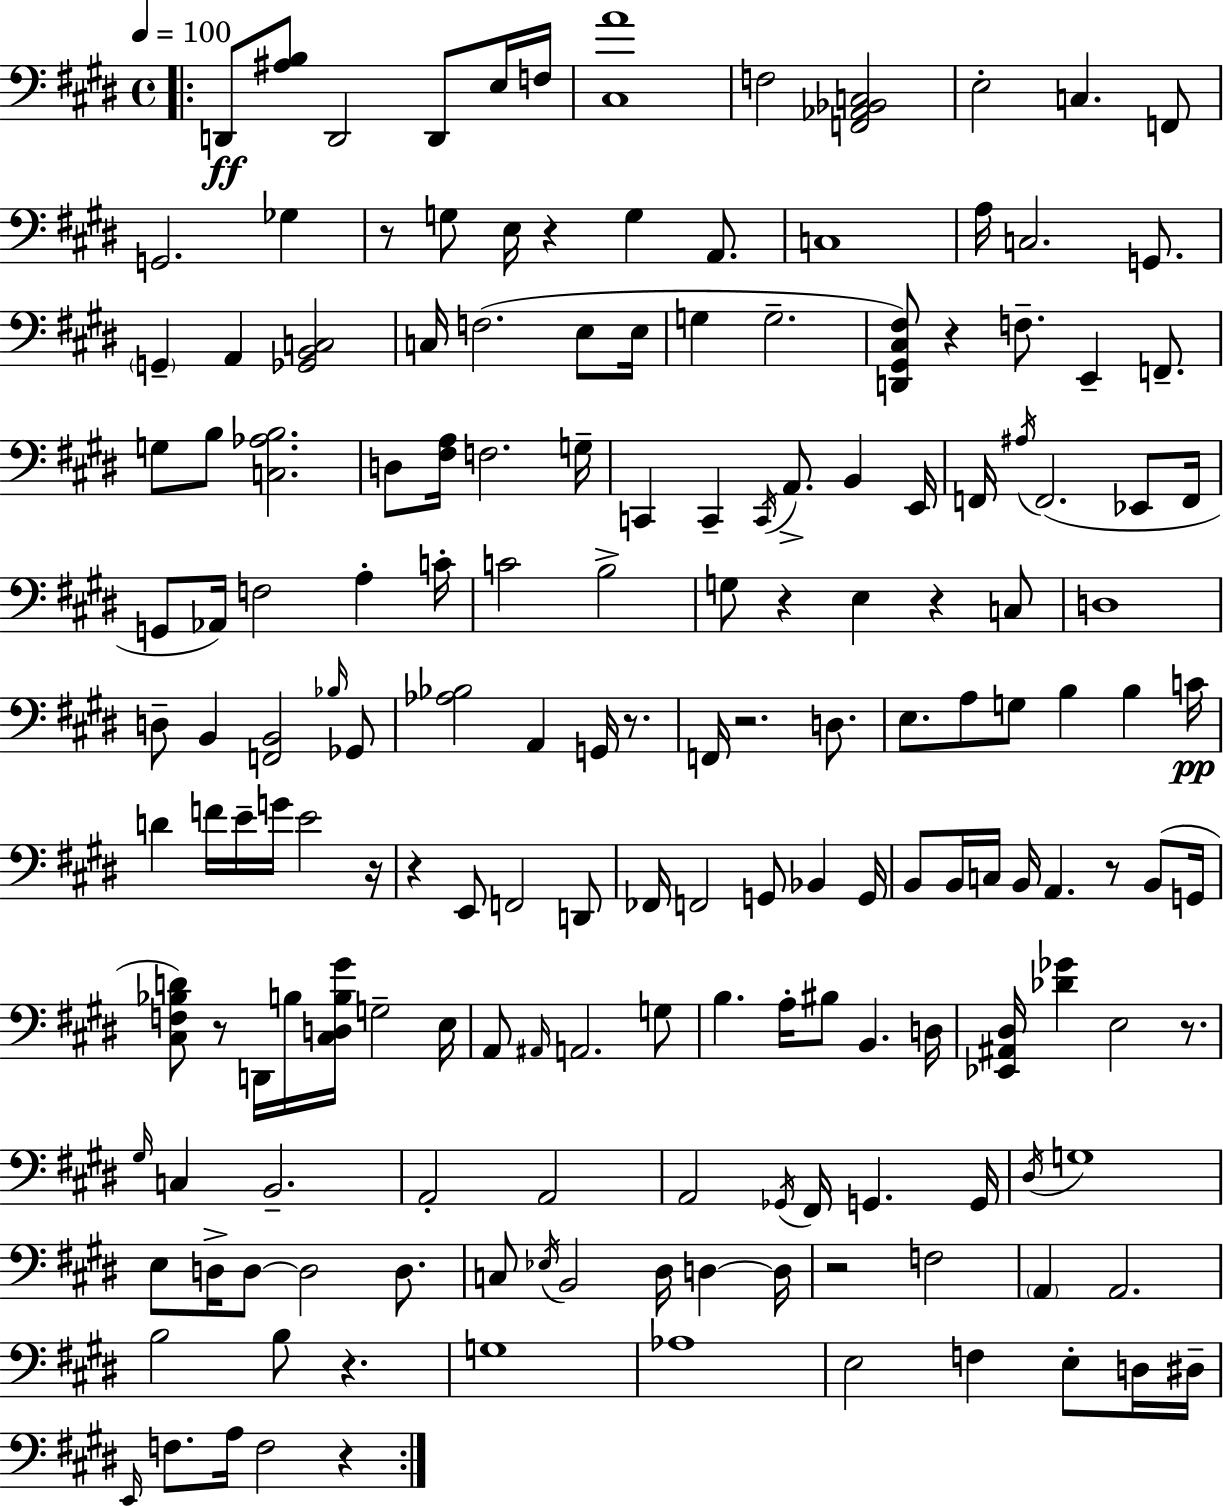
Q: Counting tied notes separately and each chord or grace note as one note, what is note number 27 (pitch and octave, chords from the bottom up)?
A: F3